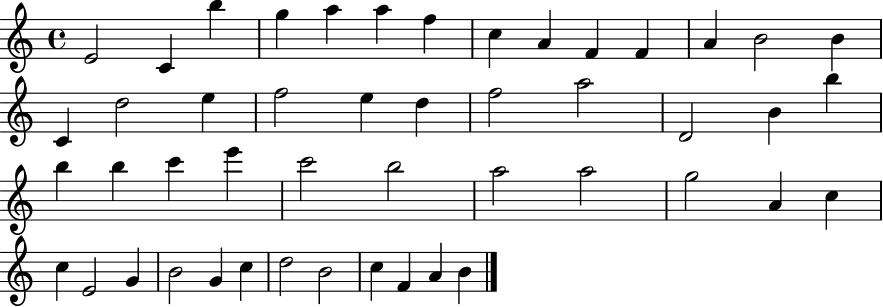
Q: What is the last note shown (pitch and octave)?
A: B4